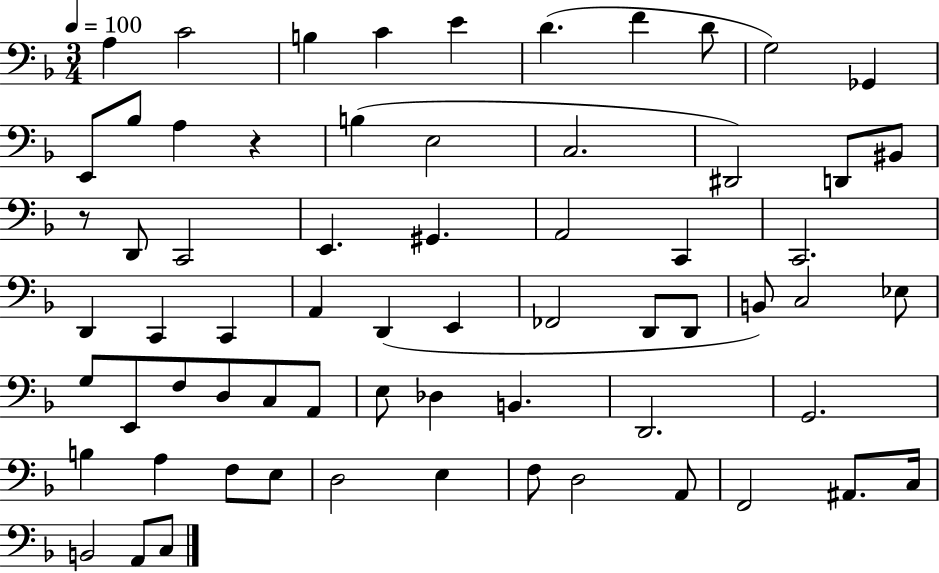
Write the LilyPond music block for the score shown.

{
  \clef bass
  \numericTimeSignature
  \time 3/4
  \key f \major
  \tempo 4 = 100
  a4 c'2 | b4 c'4 e'4 | d'4.( f'4 d'8 | g2) ges,4 | \break e,8 bes8 a4 r4 | b4( e2 | c2. | dis,2) d,8 bis,8 | \break r8 d,8 c,2 | e,4. gis,4. | a,2 c,4 | c,2. | \break d,4 c,4 c,4 | a,4 d,4( e,4 | fes,2 d,8 d,8 | b,8) c2 ees8 | \break g8 e,8 f8 d8 c8 a,8 | e8 des4 b,4. | d,2. | g,2. | \break b4 a4 f8 e8 | d2 e4 | f8 d2 a,8 | f,2 ais,8. c16 | \break b,2 a,8 c8 | \bar "|."
}